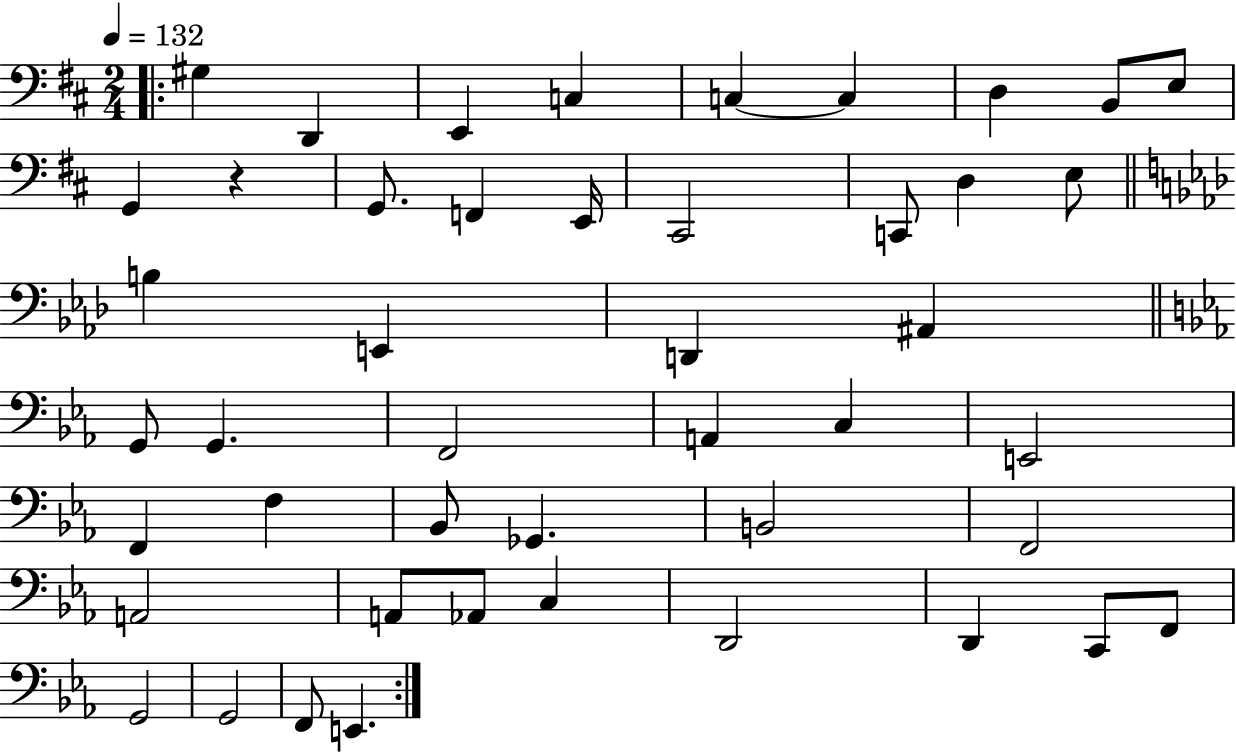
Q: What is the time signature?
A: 2/4